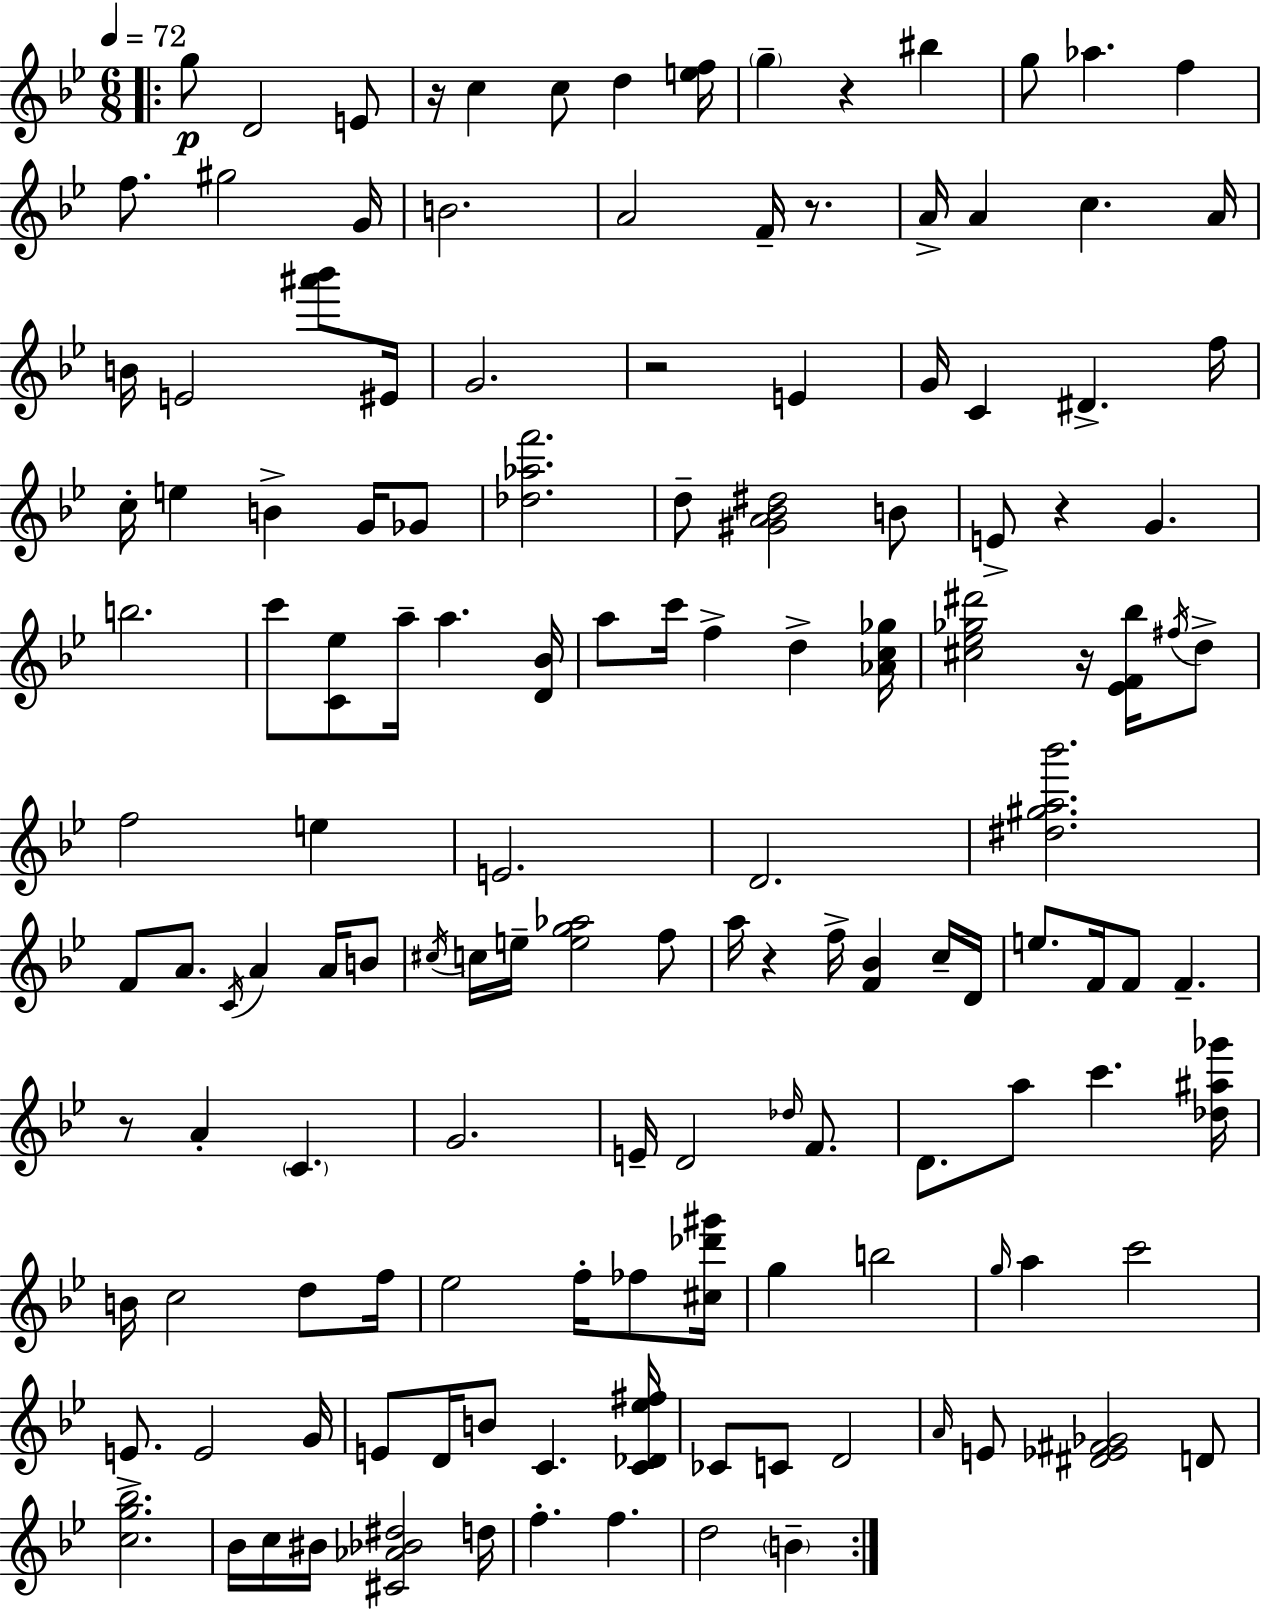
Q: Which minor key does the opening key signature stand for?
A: G minor